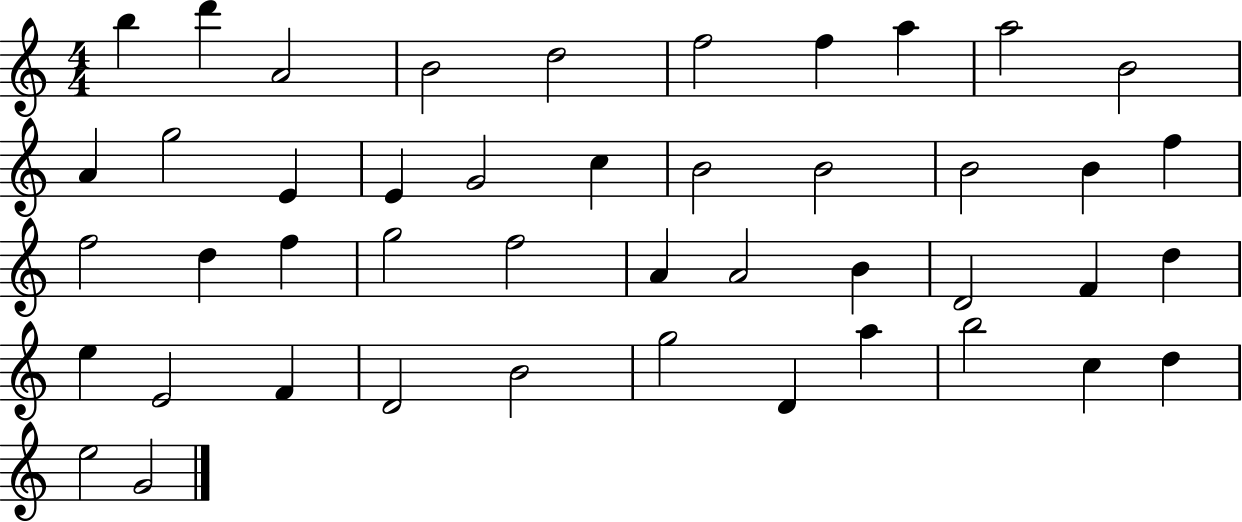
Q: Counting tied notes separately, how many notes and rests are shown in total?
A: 45